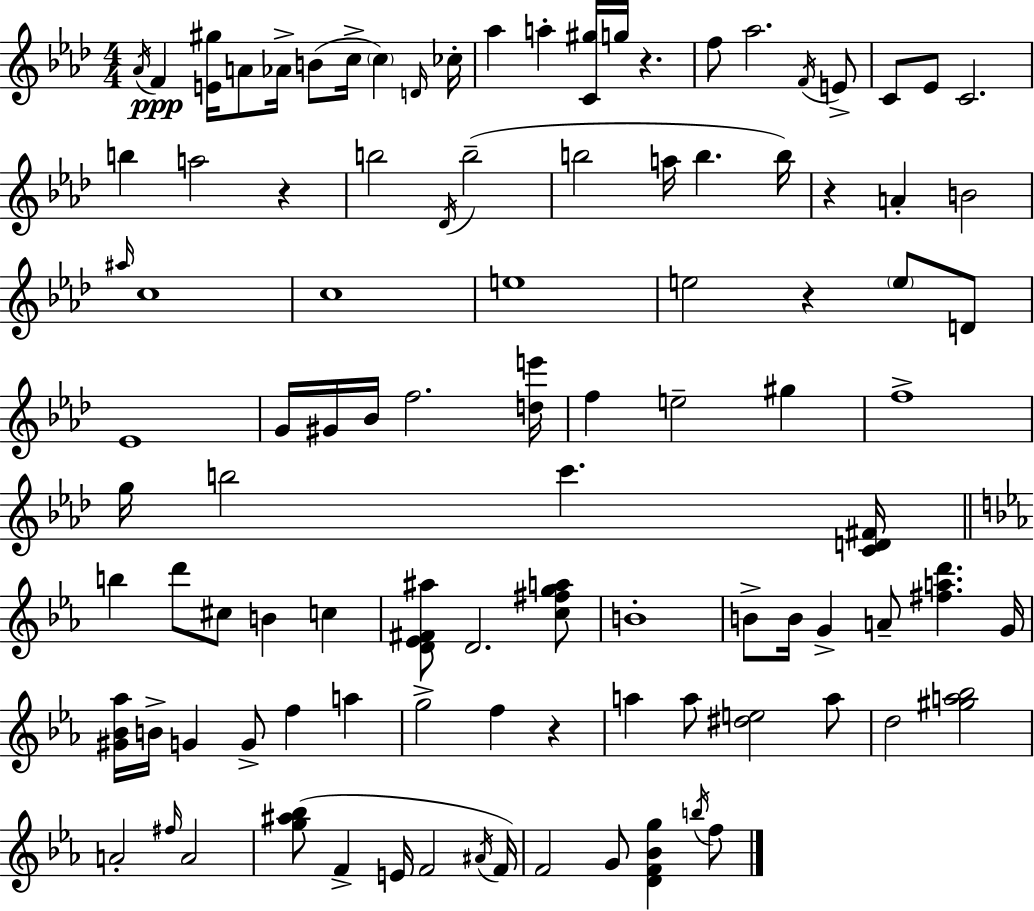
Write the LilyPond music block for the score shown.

{
  \clef treble
  \numericTimeSignature
  \time 4/4
  \key aes \major
  \acciaccatura { aes'16 }\ppp f'4 <e' gis''>16 a'8 aes'16-> b'8( c''16-> \parenthesize c''4) \grace { d'16 } ces''16-. | aes''4 a''4-. <c' gis''>16 g''16 r4. | f''8 aes''2. \acciaccatura { f'16 } e'8-> | c'8 ees'8 c'2. | \break b''4 a''2 r4 | b''2 \acciaccatura { des'16 } b''2--( | b''2 a''16 b''4. b''16) | r4 a'4-. b'2 | \break \grace { ais''16 } c''1 | c''1 | e''1 | e''2 r4 \parenthesize e''8 d'8 | \break ees'1 | g'16 gis'16 bes'16 f''2. <d'' e'''>16 | f''4 e''2-- gis''4 | f''1-> | \break g''16 b''2 c'''4. <c' d' fis'>16 | \bar "||" \break \key c \minor b''4 d'''8 cis''8 b'4 c''4 | <d' ees' fis' ais''>8 d'2. <c'' fis'' g'' a''>8 | b'1-. | b'8-> b'16 g'4-> a'8-- <fis'' a'' d'''>4. g'16 | \break <gis' bes' aes''>16 b'16-> g'4 g'8-> f''4 a''4 | g''2-> f''4 r4 | a''4 a''8 <dis'' e''>2 a''8 | d''2 <gis'' a'' bes''>2 | \break a'2-. \grace { fis''16 } a'2 | <g'' ais'' bes''>8( f'4-> e'16 f'2 \acciaccatura { ais'16 }) f'16 | f'2 g'8 <d' f' bes' g''>4 \acciaccatura { b''16 } f''8 | \bar "|."
}